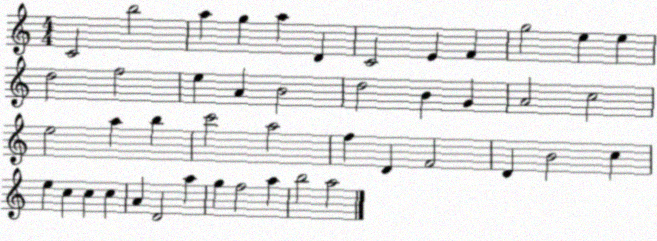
X:1
T:
M:4/4
L:1/8
K:C
C4 b4 | a2 g2 a2 D2 | C4 E2 F2 | g4 e2 e2 |
d4 f4 | e2 A2 B4 | d4 B2 G2 | A4 c4 |
e4 a2 b2 | c'4 a4 | f2 D2 F4 | D2 B4 c2 |
e2 c2 c2 c2 | A2 D4 a2 | g2 f4 a2 | b4 a4 |]